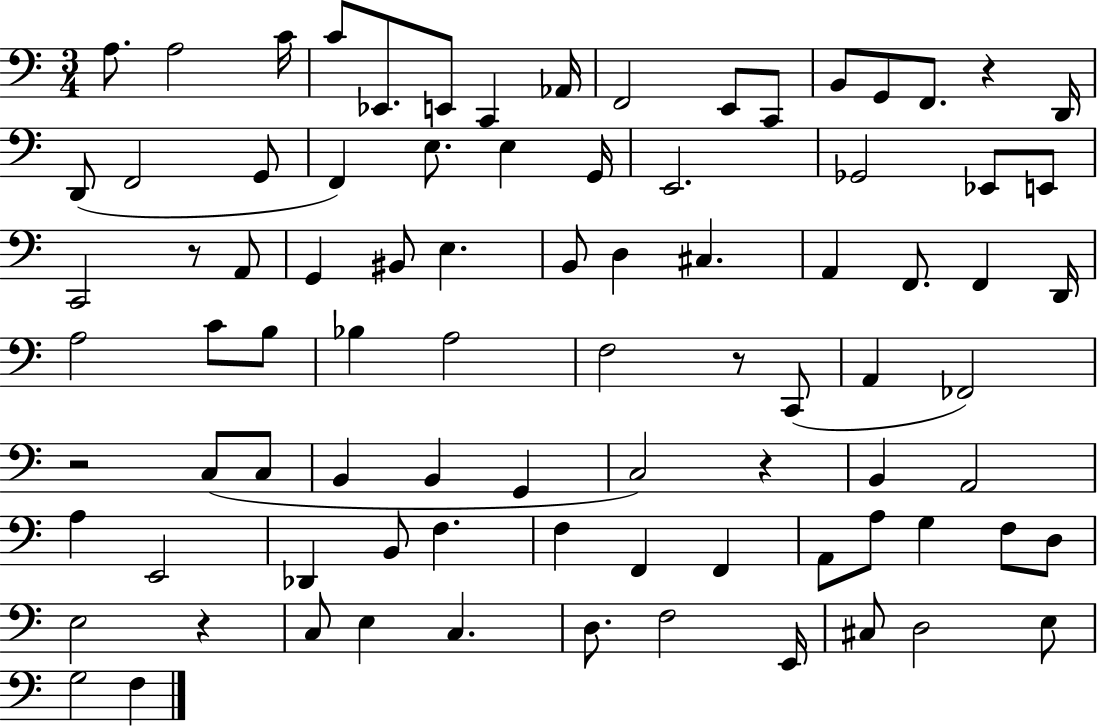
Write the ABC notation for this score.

X:1
T:
M:3/4
L:1/8
K:C clef=bass
A,3/2 A,4 C/2 | C _E,,3/2 =E,, C,,2 _A,,/2 | F,,4 E,, C,, | B,, G,, F,,3/2 z2 D,,/2 |
(D,, F,,4 G,, | F,,2) E,3/2 E,2 G,,/2 | E,,6 | _G,,4 _E,, =E,, |
C,,4 z A,, | G,,2 ^B,, E,3 | B,, D,2 ^C,3 | A,,2 F,,3/2 F,,2 D,,/2 |
A,4 C B, | _B,2 A,4 | F,4 z (C,, | A,,2 _F,,4) |
z4 (C, C, | B,,2 B,,2 G,,2 | C,4) z2 | B,,2 A,,4 |
A,2 E,,4 | _D,,2 B,, F,3 | F,2 F,,2 F,,2 | A,, A, G,2 F, D, |
E,4 z2 | C, E,2 C,3 | D,3/2 F,4 E,,/2 | ^C, D,4 E, |
G,4 F,2 |]